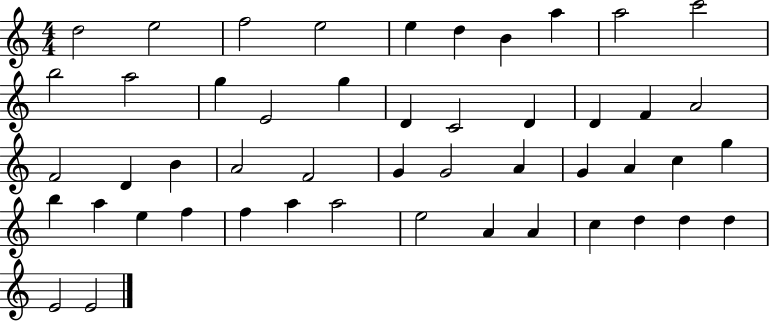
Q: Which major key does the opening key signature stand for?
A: C major